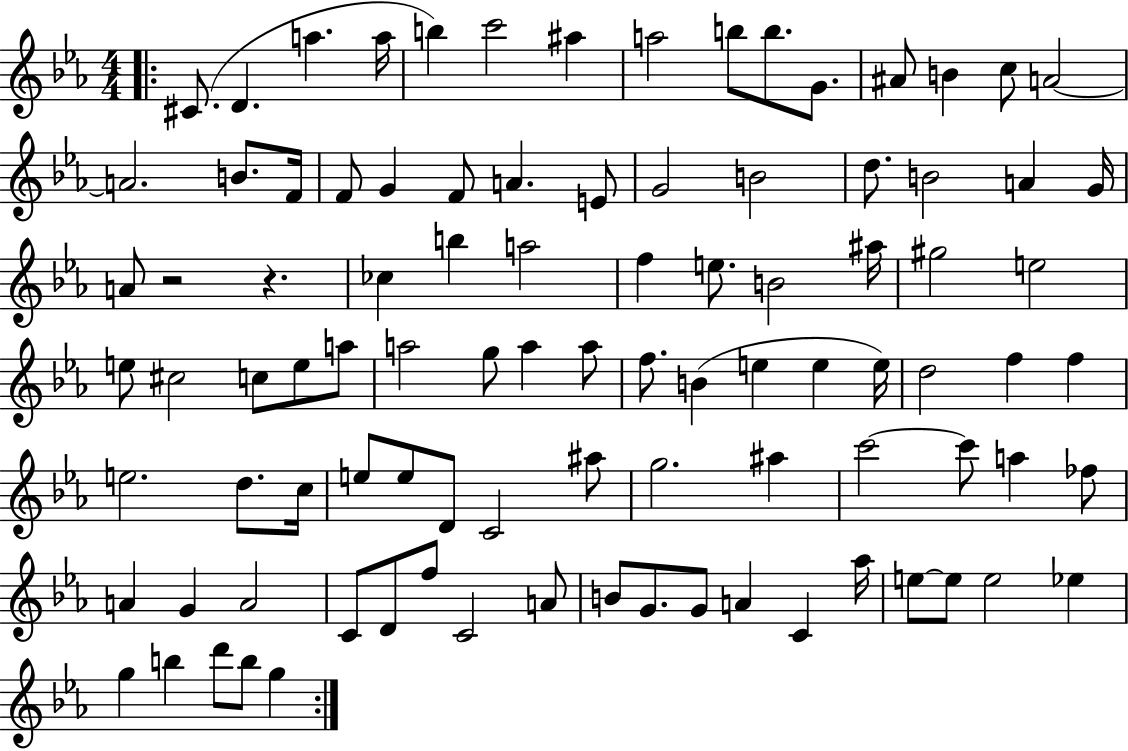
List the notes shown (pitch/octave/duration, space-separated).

C#4/e. D4/q. A5/q. A5/s B5/q C6/h A#5/q A5/h B5/e B5/e. G4/e. A#4/e B4/q C5/e A4/h A4/h. B4/e. F4/s F4/e G4/q F4/e A4/q. E4/e G4/h B4/h D5/e. B4/h A4/q G4/s A4/e R/h R/q. Cb5/q B5/q A5/h F5/q E5/e. B4/h A#5/s G#5/h E5/h E5/e C#5/h C5/e E5/e A5/e A5/h G5/e A5/q A5/e F5/e. B4/q E5/q E5/q E5/s D5/h F5/q F5/q E5/h. D5/e. C5/s E5/e E5/e D4/e C4/h A#5/e G5/h. A#5/q C6/h C6/e A5/q Fb5/e A4/q G4/q A4/h C4/e D4/e F5/e C4/h A4/e B4/e G4/e. G4/e A4/q C4/q Ab5/s E5/e E5/e E5/h Eb5/q G5/q B5/q D6/e B5/e G5/q